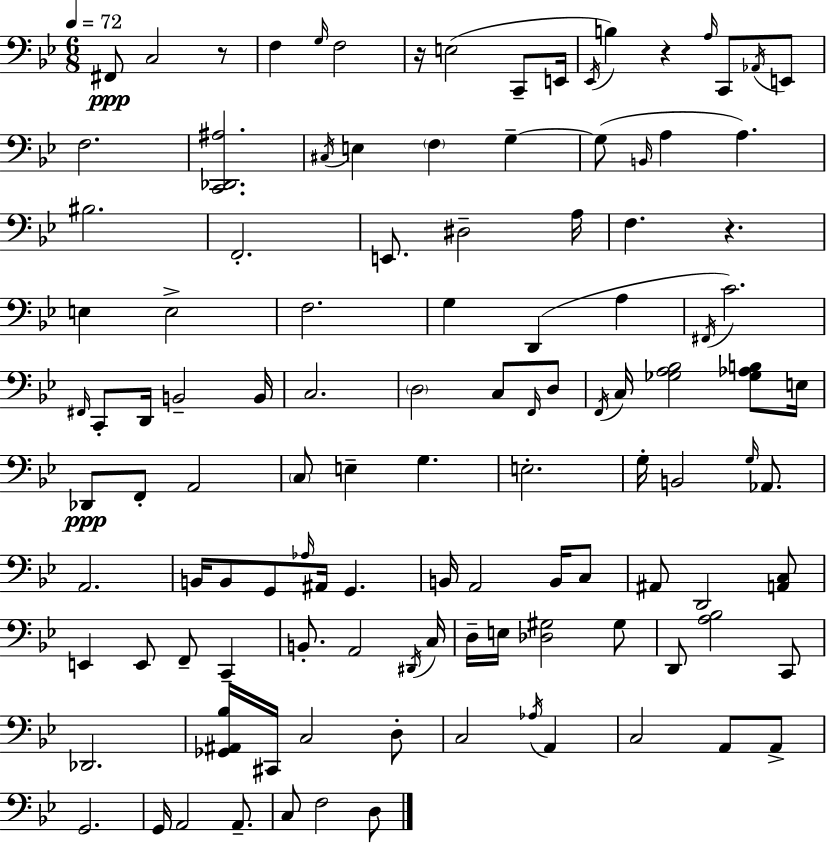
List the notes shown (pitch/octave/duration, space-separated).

F#2/e C3/h R/e F3/q {G3/s} F3/h R/s E3/h C2/e E2/s {Eb2/s} B3/q R/q {A3/s} C2/e {Ab2/s} E2/e F3/h. [C2,Db2,A#3]/h. {C#3/s} E3/q F3/q G3/q G3/e {B2/s} A3/q A3/q. B#3/h. F2/h. E2/e. D#3/h A3/s F3/q. R/q. E3/q E3/h F3/h. G3/q D2/q A3/q {F#2/s} C4/h. {F#2/s} C2/e D2/s B2/h B2/s C3/h. D3/h C3/e {F2/s} D3/e {F2/s} C3/s [Gb3,A3,Bb3]/h [Gb3,Ab3,B3]/e E3/s Db2/e F2/e A2/h C3/e E3/q G3/q. E3/h. G3/s B2/h {G3/s} Ab2/e. A2/h. B2/s B2/e G2/e {Ab3/s} A#2/s G2/q. B2/s A2/h B2/s C3/e A#2/e D2/h [A2,C3]/e E2/q E2/e F2/e C2/q B2/e. A2/h {D#2/s} C3/s D3/s E3/s [Db3,G#3]/h G#3/e D2/e [A3,Bb3]/h C2/e Db2/h. [Gb2,A#2,Bb3]/s C#2/s C3/h D3/e C3/h {Ab3/s} A2/q C3/h A2/e A2/e G2/h. G2/s A2/h A2/e. C3/e F3/h D3/e